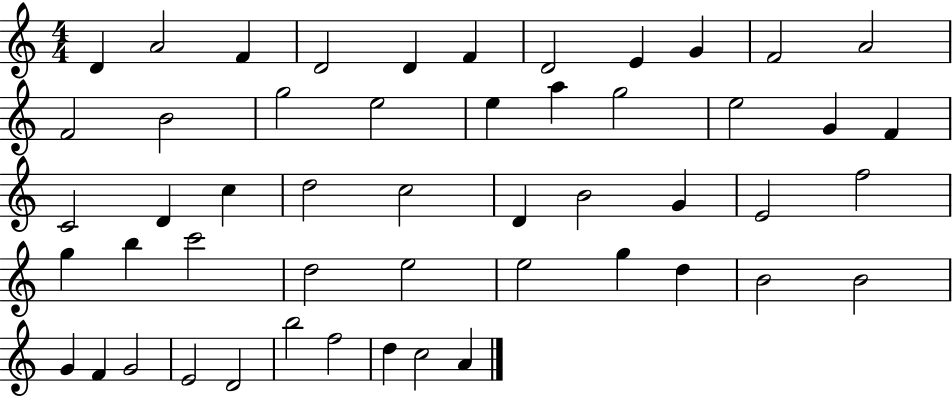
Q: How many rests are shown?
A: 0